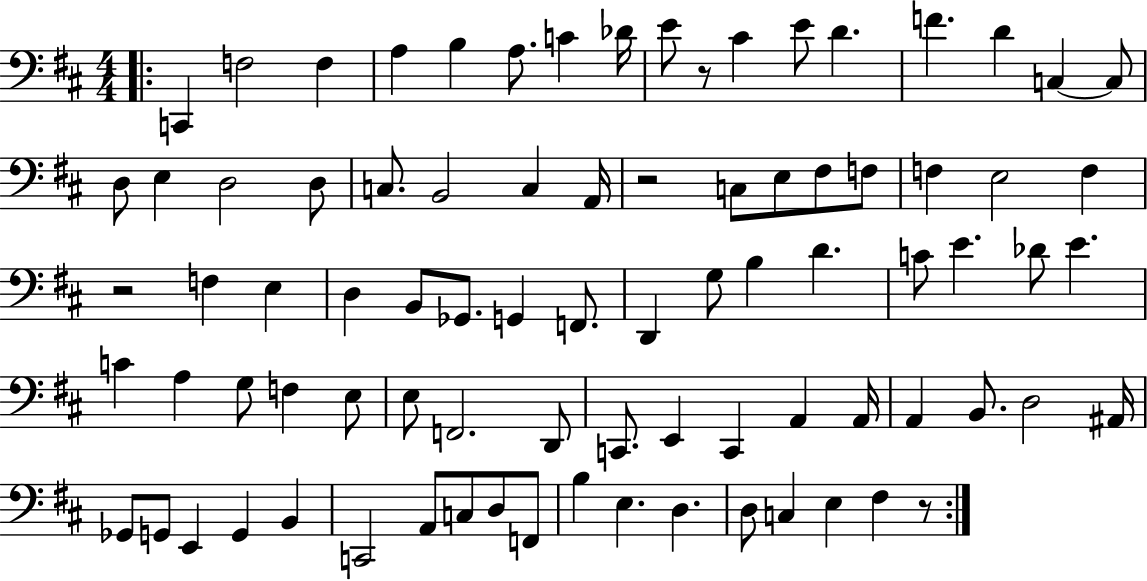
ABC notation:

X:1
T:
M:4/4
L:1/8
K:D clef=bass
|: =C,,2 =F,4 =F,2 | A,2 B,2 A,3/2 =C2 _D/2 | E z C2 E D3 | =F3 D2 =C,2- =C, |
D, E,2 D,4 D, | =C,3/2 B,,4 =C,2 A,,/2 | z4 =C, E, F, =F, | =F,2 E,4 =F,2 |
z4 =F,2 E,2 | D,2 B,, _G,,3/2 =G,,2 =F,,3/2 | D,,2 G, B,2 D3 | =C E3 _D E3 |
=C2 A,2 G, =F,2 E, | E, =F,,6 D,, | =C,,3/2 E,,2 =C,,2 A,,2 A,,/2 | A,,2 B,,3/2 D,4 ^A,,/2 |
_G,, =G,, E,,2 =G,,2 B,,2 | =C,,4 A,, =C, D, =F,, | B,2 E,3 D,3 | D, =C,2 E,2 F,2 z :|